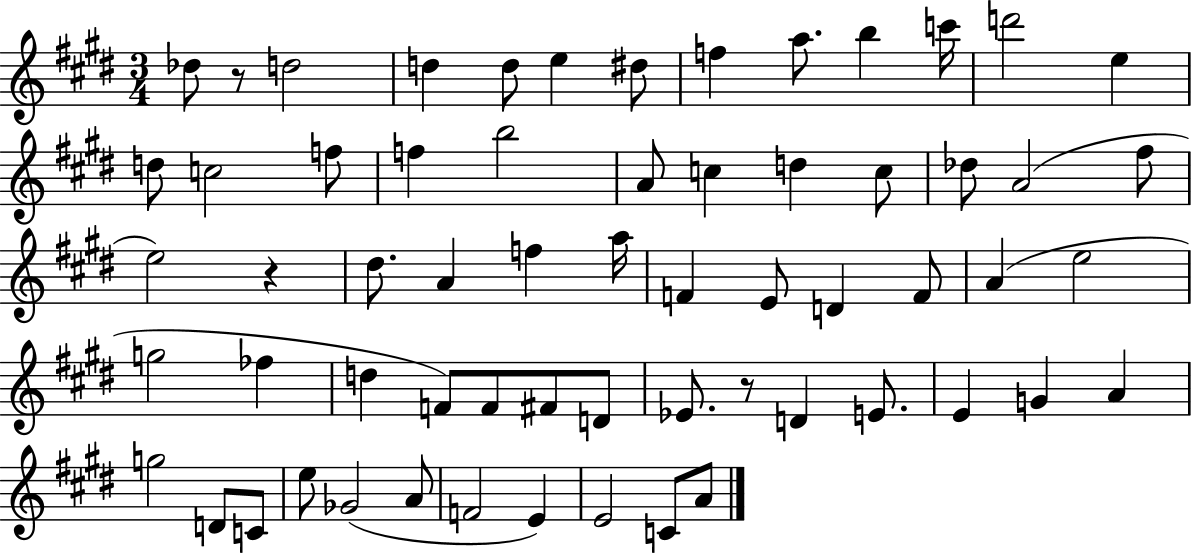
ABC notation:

X:1
T:
M:3/4
L:1/8
K:E
_d z =d4 | =d2 =d e2 ^d | =f2 a3/2 b2 =c'/2 | =d'4 e2 |
=d =c4 =f | =f2 b4 | A =c2 =d2 =c | _d (A4 f |
e4) z2 | d3/2 A2 =f2 a/2 | =F2 E =D2 =F | (A2 e4 |
=g4 _f2 | =d2 =F) =F ^F =D | _E3/2 z =D2 =E3/2 | E2 =G2 A2 |
=g4 =D =C | e (_G4 A | =F4 E2) | E4 =C A |]